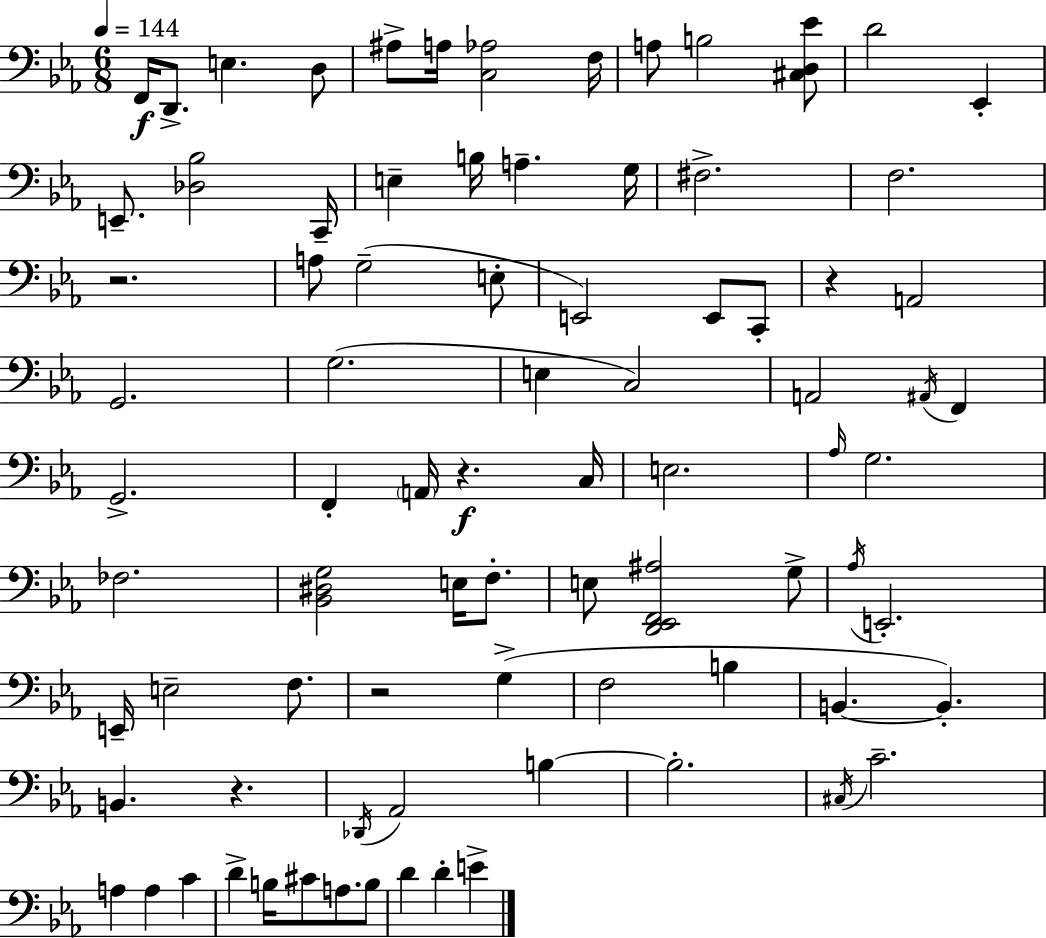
X:1
T:
M:6/8
L:1/8
Q:1/4=144
K:Cm clef=bass
!f!F,,/2 !accent!D,,3/2 =E,3 D, | !accent!^A, =A,/2 [C,_A,]4 F,/2 | =A, =B,4 [^C,D,E] | D4 .E,,2 |
!tenuto!=E,,3/2 [_D,B,]4 !tenuto!C,,/2 | !tenuto!=E,2 =B,/2 !tenuto!=A,3 G,/2 | !accent!^F,6 | F,6 |
z6 | =A, (!tenuto!G,4 .=E, | =E,,4) =E,, .C,, | z2 =A,,4 |
G,,6 | (G,6 | =E,2 C,4) | =A,,4 {/^A,,/2} F,,2 |
!accent!G,,6 | .F,,2 =A,,/2 !f!z3 C,/2 | =E,6 | {A,/2} G,6 |
_F,6 | [B,,^D,G,]4 =E,/2 .F,3/2 | =E, [D,,_E,,F,,^A,]4 !accent!G, | {/A,/2} .=E,,6 |
!tenuto!=E,,/2 !tenuto!=E,4 F,3/2 | z4 (!accent!G,2 | F,4 =B,2 | =B,,3- .=B,,3) |
=B,,3 z3 | {/_D,,/2} A,,4 =B,2- | .=B,6 | {/^C,/2} !tenuto!=C6 |
=A,2 =A,2 C2 | !accent!D2 =B,/2 ^C =A,3/2 =B, | D2 .D2 !accent!=E2 |]